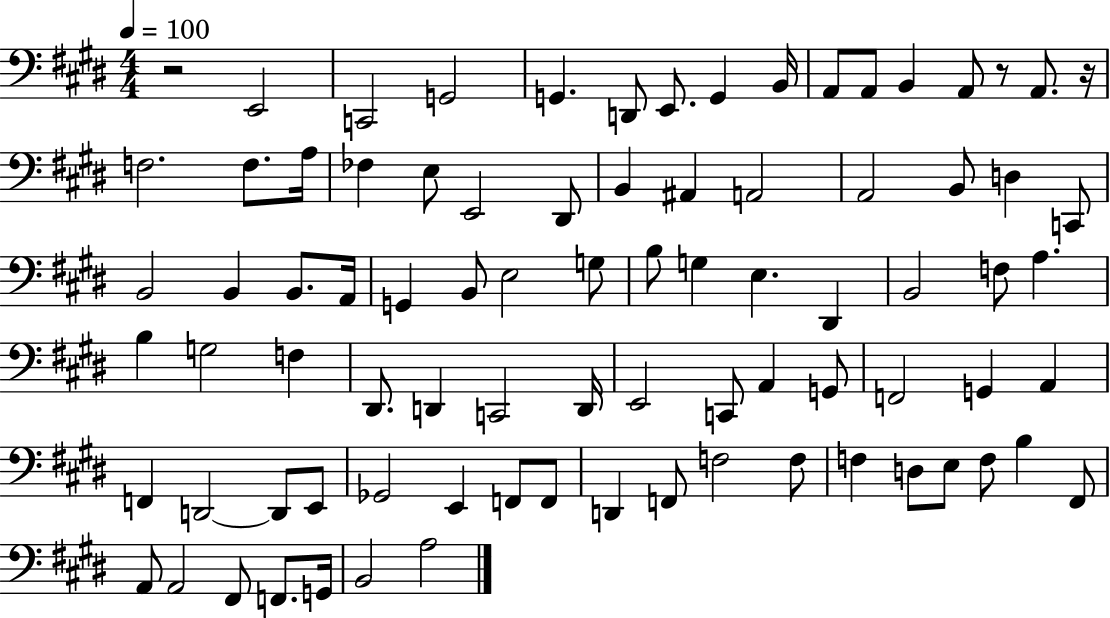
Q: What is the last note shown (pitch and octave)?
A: A3